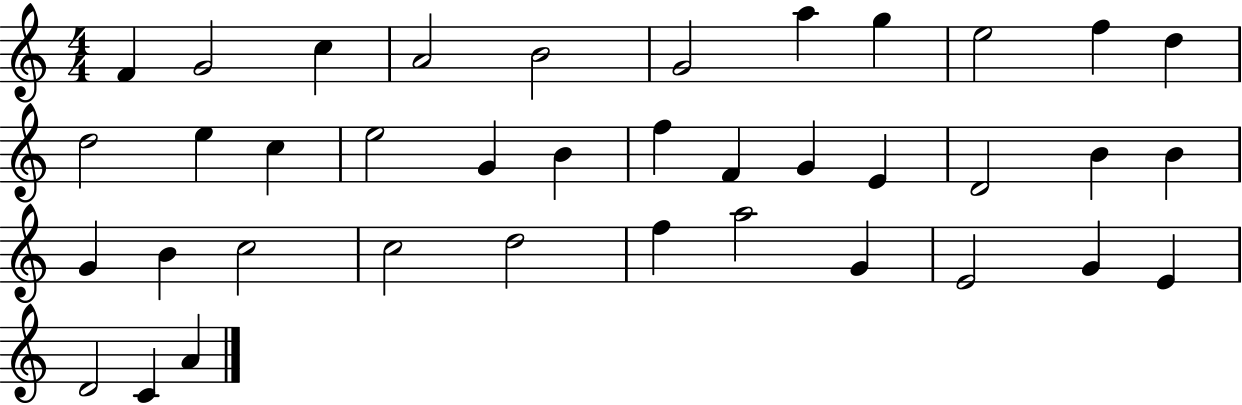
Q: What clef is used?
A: treble